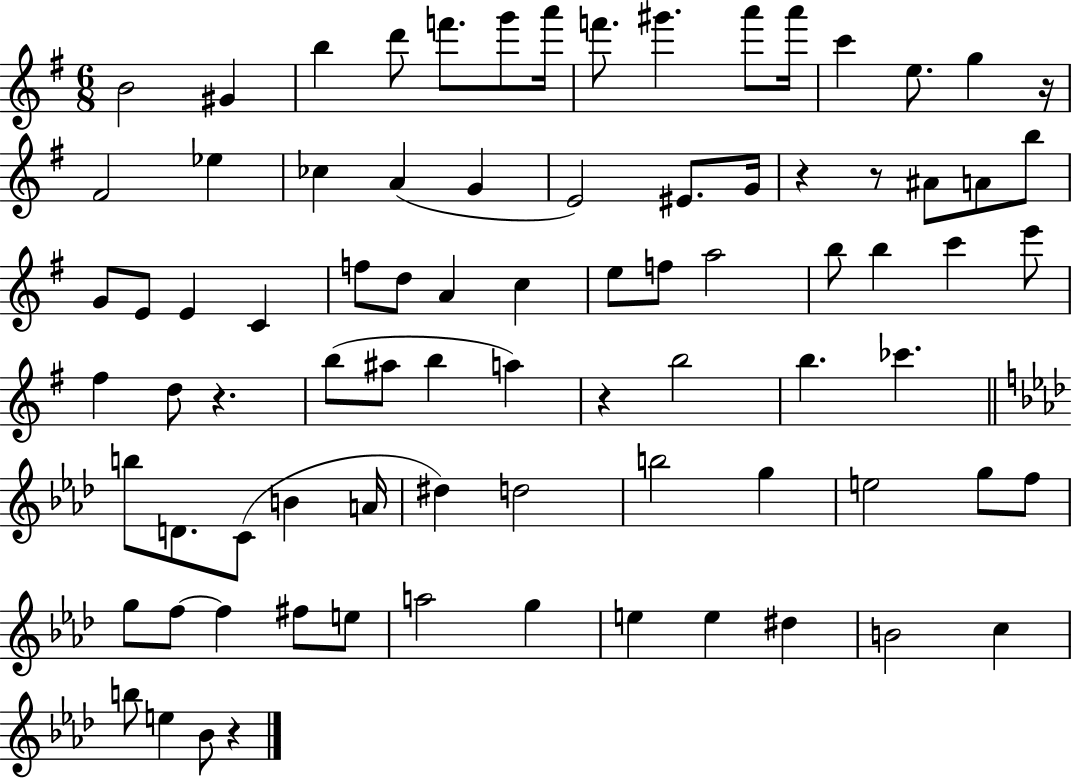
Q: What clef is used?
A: treble